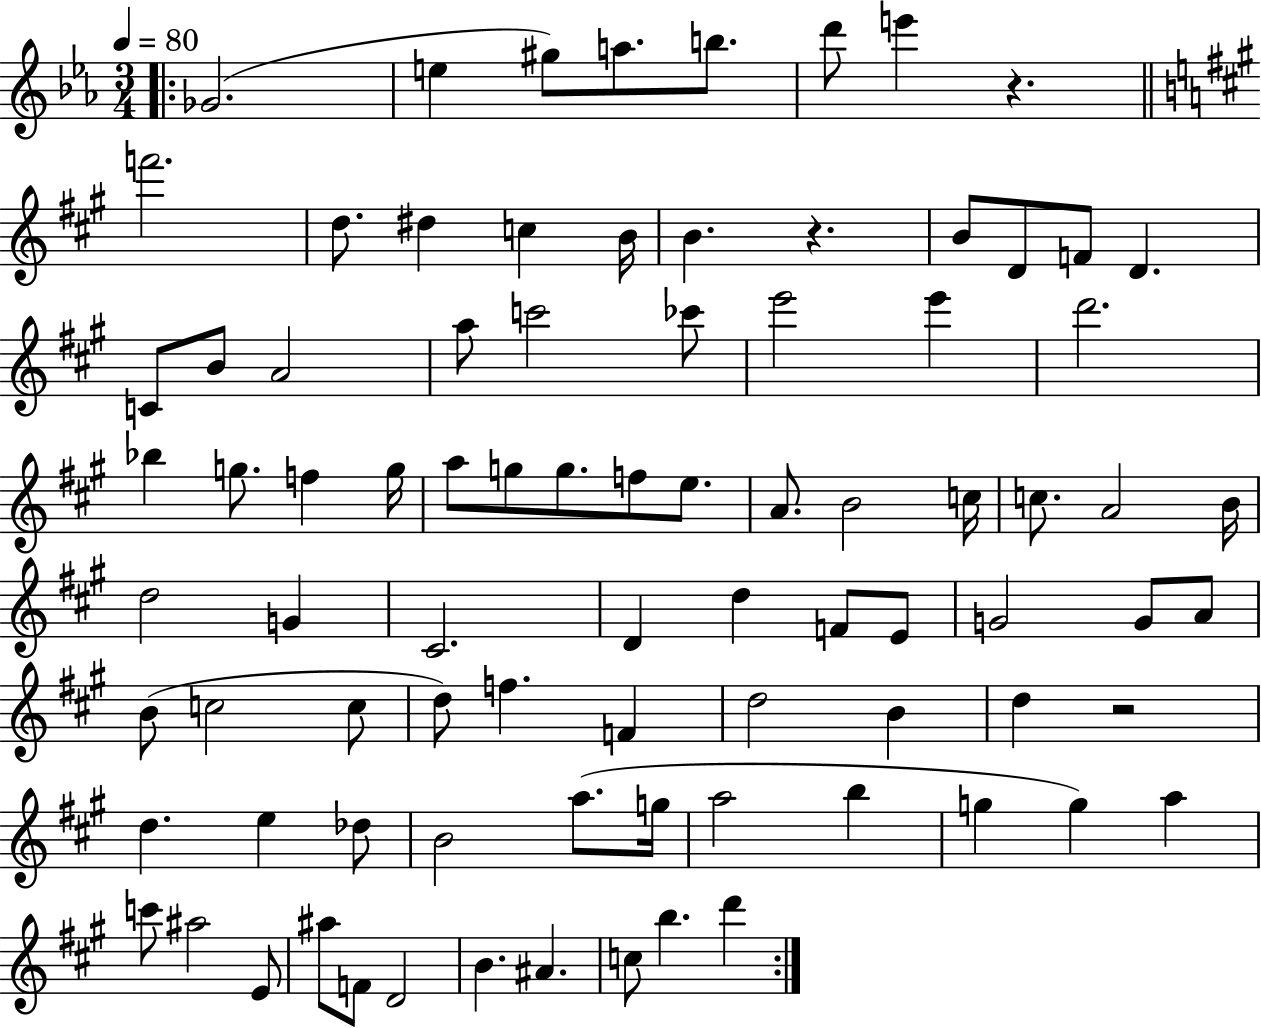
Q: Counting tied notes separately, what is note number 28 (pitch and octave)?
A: G5